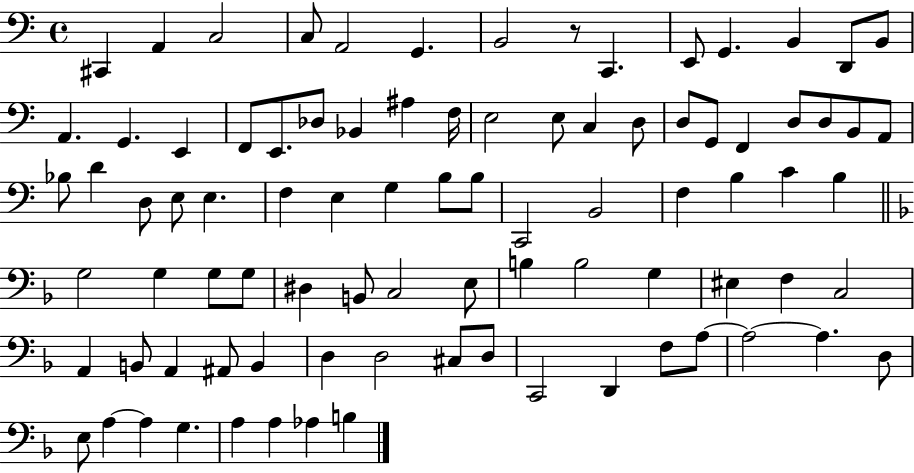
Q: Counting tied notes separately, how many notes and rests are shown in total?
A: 88